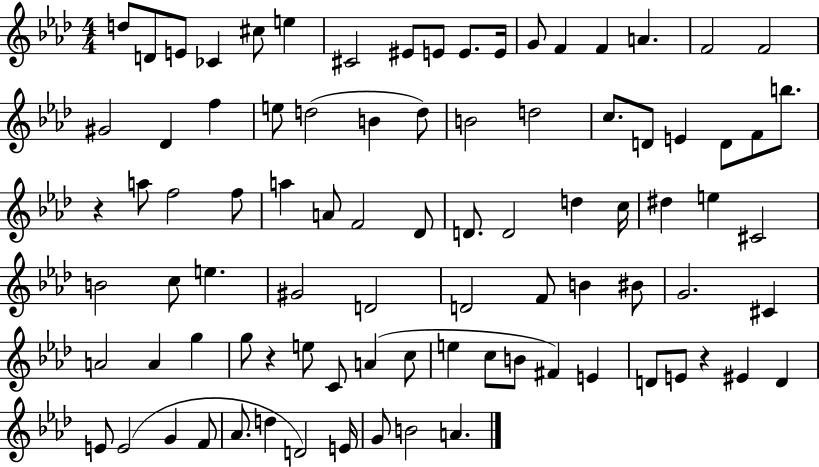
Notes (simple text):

D5/e D4/e E4/e Cb4/q C#5/e E5/q C#4/h E#4/e E4/e E4/e. E4/s G4/e F4/q F4/q A4/q. F4/h F4/h G#4/h Db4/q F5/q E5/e D5/h B4/q D5/e B4/h D5/h C5/e. D4/e E4/q D4/e F4/e B5/e. R/q A5/e F5/h F5/e A5/q A4/e F4/h Db4/e D4/e. D4/h D5/q C5/s D#5/q E5/q C#4/h B4/h C5/e E5/q. G#4/h D4/h D4/h F4/e B4/q B#4/e G4/h. C#4/q A4/h A4/q G5/q G5/e R/q E5/e C4/e A4/q C5/e E5/q C5/e B4/e F#4/q E4/q D4/e E4/e R/q E#4/q D4/q E4/e E4/h G4/q F4/e Ab4/e. D5/q D4/h E4/s G4/e B4/h A4/q.